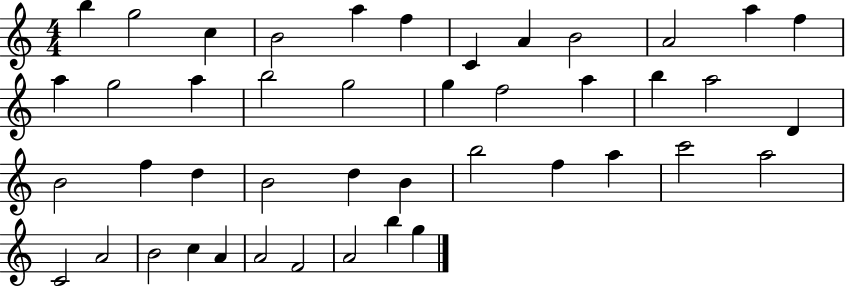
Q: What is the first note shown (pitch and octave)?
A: B5